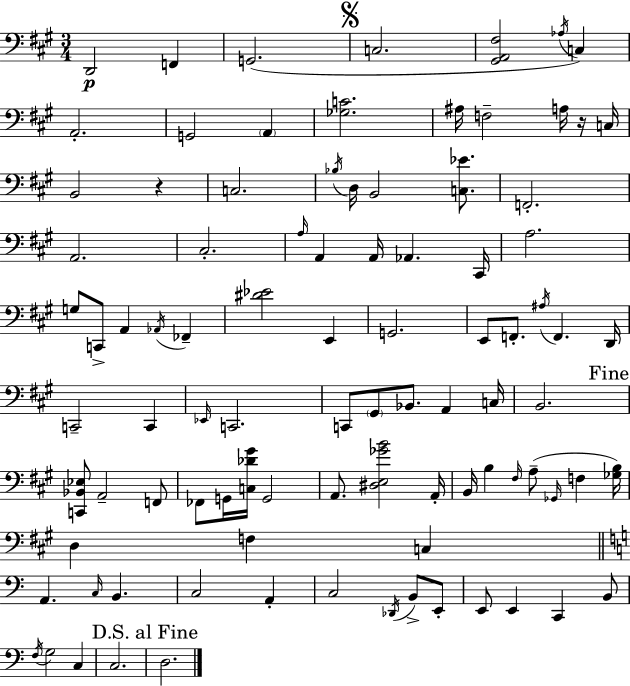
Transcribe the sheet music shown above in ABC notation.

X:1
T:
M:3/4
L:1/8
K:A clef=bass
!p!D,,4 =F,,2 | (=G,,6 !segno!| =C,6 | [G,,A,,F,]4 {/_A,/2} =C,2) |
.A,,6 | =G,,4 A,,2 | [_G,=C]6 | ^A,/2 !tenuto!=F,4 =A,/2 z/2 =C,/2 |
B,,4 z2 | =C,6 | {/_B,/2} D,/2 =B,,4 [=C,_E]3/2 | .=F,,6 |
A,,6 | .C,6 | {A,/2} A,,2 A,,/2 _A,,3 C,,/2 | A,6 |
=G, !accent!=C,, A,,2 {/_A,,/2} !tenuto!_F,,2 | [^D_E]4 =E,,2 | =G,,6 | E,, .=F,,3/2 {/^A,/2} =F,,3 D,,/2 |
!tenuto!=C,,4 =C,,2 | {_E,,/2} =C,,6 | =C,, G,, _B,,3/2 A,,2 =C,/2 | B,,6 "^Fine"|
[=C,,_B,,_E,] !tenuto!A,,4 =F,, | _F,, =G,,/2 [=C,_D^G]/2 =G,,4 | A,,3/2 [^D,E,_GB]4 .A,,/2 | B,,/2 B,2 {F,/2} (!tenuto!A, {_G,,/2} =F,2 [_G,B,]/2) |
D,2 =F,2 =C,2 ||
K:Am clef=bass
A,,3 {C,/2} B,,3 | C,4 .A,,2 | C,4 {/_D,,/2} !accent!B,, .E,, | E,, E,,2 C,,2 B,, |
{/F,/2} G,4 C,2 | C,6 | D,6 "^D.S. al Fine"|]